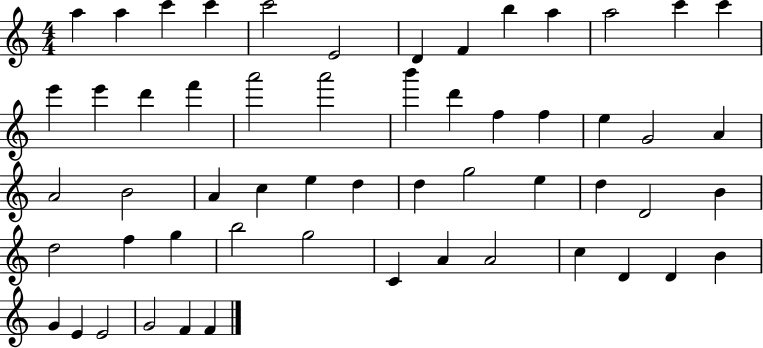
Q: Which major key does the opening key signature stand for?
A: C major